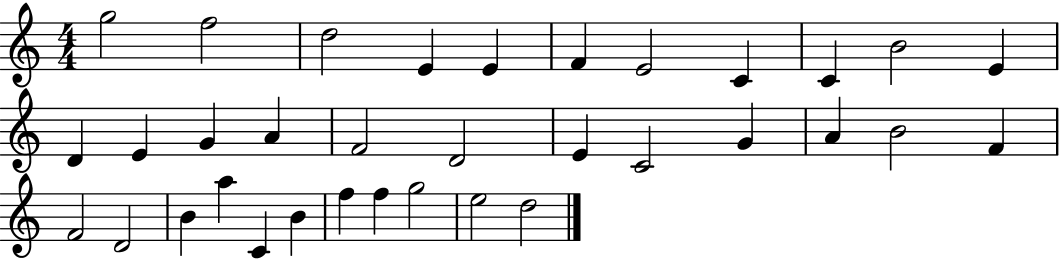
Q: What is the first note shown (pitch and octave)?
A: G5